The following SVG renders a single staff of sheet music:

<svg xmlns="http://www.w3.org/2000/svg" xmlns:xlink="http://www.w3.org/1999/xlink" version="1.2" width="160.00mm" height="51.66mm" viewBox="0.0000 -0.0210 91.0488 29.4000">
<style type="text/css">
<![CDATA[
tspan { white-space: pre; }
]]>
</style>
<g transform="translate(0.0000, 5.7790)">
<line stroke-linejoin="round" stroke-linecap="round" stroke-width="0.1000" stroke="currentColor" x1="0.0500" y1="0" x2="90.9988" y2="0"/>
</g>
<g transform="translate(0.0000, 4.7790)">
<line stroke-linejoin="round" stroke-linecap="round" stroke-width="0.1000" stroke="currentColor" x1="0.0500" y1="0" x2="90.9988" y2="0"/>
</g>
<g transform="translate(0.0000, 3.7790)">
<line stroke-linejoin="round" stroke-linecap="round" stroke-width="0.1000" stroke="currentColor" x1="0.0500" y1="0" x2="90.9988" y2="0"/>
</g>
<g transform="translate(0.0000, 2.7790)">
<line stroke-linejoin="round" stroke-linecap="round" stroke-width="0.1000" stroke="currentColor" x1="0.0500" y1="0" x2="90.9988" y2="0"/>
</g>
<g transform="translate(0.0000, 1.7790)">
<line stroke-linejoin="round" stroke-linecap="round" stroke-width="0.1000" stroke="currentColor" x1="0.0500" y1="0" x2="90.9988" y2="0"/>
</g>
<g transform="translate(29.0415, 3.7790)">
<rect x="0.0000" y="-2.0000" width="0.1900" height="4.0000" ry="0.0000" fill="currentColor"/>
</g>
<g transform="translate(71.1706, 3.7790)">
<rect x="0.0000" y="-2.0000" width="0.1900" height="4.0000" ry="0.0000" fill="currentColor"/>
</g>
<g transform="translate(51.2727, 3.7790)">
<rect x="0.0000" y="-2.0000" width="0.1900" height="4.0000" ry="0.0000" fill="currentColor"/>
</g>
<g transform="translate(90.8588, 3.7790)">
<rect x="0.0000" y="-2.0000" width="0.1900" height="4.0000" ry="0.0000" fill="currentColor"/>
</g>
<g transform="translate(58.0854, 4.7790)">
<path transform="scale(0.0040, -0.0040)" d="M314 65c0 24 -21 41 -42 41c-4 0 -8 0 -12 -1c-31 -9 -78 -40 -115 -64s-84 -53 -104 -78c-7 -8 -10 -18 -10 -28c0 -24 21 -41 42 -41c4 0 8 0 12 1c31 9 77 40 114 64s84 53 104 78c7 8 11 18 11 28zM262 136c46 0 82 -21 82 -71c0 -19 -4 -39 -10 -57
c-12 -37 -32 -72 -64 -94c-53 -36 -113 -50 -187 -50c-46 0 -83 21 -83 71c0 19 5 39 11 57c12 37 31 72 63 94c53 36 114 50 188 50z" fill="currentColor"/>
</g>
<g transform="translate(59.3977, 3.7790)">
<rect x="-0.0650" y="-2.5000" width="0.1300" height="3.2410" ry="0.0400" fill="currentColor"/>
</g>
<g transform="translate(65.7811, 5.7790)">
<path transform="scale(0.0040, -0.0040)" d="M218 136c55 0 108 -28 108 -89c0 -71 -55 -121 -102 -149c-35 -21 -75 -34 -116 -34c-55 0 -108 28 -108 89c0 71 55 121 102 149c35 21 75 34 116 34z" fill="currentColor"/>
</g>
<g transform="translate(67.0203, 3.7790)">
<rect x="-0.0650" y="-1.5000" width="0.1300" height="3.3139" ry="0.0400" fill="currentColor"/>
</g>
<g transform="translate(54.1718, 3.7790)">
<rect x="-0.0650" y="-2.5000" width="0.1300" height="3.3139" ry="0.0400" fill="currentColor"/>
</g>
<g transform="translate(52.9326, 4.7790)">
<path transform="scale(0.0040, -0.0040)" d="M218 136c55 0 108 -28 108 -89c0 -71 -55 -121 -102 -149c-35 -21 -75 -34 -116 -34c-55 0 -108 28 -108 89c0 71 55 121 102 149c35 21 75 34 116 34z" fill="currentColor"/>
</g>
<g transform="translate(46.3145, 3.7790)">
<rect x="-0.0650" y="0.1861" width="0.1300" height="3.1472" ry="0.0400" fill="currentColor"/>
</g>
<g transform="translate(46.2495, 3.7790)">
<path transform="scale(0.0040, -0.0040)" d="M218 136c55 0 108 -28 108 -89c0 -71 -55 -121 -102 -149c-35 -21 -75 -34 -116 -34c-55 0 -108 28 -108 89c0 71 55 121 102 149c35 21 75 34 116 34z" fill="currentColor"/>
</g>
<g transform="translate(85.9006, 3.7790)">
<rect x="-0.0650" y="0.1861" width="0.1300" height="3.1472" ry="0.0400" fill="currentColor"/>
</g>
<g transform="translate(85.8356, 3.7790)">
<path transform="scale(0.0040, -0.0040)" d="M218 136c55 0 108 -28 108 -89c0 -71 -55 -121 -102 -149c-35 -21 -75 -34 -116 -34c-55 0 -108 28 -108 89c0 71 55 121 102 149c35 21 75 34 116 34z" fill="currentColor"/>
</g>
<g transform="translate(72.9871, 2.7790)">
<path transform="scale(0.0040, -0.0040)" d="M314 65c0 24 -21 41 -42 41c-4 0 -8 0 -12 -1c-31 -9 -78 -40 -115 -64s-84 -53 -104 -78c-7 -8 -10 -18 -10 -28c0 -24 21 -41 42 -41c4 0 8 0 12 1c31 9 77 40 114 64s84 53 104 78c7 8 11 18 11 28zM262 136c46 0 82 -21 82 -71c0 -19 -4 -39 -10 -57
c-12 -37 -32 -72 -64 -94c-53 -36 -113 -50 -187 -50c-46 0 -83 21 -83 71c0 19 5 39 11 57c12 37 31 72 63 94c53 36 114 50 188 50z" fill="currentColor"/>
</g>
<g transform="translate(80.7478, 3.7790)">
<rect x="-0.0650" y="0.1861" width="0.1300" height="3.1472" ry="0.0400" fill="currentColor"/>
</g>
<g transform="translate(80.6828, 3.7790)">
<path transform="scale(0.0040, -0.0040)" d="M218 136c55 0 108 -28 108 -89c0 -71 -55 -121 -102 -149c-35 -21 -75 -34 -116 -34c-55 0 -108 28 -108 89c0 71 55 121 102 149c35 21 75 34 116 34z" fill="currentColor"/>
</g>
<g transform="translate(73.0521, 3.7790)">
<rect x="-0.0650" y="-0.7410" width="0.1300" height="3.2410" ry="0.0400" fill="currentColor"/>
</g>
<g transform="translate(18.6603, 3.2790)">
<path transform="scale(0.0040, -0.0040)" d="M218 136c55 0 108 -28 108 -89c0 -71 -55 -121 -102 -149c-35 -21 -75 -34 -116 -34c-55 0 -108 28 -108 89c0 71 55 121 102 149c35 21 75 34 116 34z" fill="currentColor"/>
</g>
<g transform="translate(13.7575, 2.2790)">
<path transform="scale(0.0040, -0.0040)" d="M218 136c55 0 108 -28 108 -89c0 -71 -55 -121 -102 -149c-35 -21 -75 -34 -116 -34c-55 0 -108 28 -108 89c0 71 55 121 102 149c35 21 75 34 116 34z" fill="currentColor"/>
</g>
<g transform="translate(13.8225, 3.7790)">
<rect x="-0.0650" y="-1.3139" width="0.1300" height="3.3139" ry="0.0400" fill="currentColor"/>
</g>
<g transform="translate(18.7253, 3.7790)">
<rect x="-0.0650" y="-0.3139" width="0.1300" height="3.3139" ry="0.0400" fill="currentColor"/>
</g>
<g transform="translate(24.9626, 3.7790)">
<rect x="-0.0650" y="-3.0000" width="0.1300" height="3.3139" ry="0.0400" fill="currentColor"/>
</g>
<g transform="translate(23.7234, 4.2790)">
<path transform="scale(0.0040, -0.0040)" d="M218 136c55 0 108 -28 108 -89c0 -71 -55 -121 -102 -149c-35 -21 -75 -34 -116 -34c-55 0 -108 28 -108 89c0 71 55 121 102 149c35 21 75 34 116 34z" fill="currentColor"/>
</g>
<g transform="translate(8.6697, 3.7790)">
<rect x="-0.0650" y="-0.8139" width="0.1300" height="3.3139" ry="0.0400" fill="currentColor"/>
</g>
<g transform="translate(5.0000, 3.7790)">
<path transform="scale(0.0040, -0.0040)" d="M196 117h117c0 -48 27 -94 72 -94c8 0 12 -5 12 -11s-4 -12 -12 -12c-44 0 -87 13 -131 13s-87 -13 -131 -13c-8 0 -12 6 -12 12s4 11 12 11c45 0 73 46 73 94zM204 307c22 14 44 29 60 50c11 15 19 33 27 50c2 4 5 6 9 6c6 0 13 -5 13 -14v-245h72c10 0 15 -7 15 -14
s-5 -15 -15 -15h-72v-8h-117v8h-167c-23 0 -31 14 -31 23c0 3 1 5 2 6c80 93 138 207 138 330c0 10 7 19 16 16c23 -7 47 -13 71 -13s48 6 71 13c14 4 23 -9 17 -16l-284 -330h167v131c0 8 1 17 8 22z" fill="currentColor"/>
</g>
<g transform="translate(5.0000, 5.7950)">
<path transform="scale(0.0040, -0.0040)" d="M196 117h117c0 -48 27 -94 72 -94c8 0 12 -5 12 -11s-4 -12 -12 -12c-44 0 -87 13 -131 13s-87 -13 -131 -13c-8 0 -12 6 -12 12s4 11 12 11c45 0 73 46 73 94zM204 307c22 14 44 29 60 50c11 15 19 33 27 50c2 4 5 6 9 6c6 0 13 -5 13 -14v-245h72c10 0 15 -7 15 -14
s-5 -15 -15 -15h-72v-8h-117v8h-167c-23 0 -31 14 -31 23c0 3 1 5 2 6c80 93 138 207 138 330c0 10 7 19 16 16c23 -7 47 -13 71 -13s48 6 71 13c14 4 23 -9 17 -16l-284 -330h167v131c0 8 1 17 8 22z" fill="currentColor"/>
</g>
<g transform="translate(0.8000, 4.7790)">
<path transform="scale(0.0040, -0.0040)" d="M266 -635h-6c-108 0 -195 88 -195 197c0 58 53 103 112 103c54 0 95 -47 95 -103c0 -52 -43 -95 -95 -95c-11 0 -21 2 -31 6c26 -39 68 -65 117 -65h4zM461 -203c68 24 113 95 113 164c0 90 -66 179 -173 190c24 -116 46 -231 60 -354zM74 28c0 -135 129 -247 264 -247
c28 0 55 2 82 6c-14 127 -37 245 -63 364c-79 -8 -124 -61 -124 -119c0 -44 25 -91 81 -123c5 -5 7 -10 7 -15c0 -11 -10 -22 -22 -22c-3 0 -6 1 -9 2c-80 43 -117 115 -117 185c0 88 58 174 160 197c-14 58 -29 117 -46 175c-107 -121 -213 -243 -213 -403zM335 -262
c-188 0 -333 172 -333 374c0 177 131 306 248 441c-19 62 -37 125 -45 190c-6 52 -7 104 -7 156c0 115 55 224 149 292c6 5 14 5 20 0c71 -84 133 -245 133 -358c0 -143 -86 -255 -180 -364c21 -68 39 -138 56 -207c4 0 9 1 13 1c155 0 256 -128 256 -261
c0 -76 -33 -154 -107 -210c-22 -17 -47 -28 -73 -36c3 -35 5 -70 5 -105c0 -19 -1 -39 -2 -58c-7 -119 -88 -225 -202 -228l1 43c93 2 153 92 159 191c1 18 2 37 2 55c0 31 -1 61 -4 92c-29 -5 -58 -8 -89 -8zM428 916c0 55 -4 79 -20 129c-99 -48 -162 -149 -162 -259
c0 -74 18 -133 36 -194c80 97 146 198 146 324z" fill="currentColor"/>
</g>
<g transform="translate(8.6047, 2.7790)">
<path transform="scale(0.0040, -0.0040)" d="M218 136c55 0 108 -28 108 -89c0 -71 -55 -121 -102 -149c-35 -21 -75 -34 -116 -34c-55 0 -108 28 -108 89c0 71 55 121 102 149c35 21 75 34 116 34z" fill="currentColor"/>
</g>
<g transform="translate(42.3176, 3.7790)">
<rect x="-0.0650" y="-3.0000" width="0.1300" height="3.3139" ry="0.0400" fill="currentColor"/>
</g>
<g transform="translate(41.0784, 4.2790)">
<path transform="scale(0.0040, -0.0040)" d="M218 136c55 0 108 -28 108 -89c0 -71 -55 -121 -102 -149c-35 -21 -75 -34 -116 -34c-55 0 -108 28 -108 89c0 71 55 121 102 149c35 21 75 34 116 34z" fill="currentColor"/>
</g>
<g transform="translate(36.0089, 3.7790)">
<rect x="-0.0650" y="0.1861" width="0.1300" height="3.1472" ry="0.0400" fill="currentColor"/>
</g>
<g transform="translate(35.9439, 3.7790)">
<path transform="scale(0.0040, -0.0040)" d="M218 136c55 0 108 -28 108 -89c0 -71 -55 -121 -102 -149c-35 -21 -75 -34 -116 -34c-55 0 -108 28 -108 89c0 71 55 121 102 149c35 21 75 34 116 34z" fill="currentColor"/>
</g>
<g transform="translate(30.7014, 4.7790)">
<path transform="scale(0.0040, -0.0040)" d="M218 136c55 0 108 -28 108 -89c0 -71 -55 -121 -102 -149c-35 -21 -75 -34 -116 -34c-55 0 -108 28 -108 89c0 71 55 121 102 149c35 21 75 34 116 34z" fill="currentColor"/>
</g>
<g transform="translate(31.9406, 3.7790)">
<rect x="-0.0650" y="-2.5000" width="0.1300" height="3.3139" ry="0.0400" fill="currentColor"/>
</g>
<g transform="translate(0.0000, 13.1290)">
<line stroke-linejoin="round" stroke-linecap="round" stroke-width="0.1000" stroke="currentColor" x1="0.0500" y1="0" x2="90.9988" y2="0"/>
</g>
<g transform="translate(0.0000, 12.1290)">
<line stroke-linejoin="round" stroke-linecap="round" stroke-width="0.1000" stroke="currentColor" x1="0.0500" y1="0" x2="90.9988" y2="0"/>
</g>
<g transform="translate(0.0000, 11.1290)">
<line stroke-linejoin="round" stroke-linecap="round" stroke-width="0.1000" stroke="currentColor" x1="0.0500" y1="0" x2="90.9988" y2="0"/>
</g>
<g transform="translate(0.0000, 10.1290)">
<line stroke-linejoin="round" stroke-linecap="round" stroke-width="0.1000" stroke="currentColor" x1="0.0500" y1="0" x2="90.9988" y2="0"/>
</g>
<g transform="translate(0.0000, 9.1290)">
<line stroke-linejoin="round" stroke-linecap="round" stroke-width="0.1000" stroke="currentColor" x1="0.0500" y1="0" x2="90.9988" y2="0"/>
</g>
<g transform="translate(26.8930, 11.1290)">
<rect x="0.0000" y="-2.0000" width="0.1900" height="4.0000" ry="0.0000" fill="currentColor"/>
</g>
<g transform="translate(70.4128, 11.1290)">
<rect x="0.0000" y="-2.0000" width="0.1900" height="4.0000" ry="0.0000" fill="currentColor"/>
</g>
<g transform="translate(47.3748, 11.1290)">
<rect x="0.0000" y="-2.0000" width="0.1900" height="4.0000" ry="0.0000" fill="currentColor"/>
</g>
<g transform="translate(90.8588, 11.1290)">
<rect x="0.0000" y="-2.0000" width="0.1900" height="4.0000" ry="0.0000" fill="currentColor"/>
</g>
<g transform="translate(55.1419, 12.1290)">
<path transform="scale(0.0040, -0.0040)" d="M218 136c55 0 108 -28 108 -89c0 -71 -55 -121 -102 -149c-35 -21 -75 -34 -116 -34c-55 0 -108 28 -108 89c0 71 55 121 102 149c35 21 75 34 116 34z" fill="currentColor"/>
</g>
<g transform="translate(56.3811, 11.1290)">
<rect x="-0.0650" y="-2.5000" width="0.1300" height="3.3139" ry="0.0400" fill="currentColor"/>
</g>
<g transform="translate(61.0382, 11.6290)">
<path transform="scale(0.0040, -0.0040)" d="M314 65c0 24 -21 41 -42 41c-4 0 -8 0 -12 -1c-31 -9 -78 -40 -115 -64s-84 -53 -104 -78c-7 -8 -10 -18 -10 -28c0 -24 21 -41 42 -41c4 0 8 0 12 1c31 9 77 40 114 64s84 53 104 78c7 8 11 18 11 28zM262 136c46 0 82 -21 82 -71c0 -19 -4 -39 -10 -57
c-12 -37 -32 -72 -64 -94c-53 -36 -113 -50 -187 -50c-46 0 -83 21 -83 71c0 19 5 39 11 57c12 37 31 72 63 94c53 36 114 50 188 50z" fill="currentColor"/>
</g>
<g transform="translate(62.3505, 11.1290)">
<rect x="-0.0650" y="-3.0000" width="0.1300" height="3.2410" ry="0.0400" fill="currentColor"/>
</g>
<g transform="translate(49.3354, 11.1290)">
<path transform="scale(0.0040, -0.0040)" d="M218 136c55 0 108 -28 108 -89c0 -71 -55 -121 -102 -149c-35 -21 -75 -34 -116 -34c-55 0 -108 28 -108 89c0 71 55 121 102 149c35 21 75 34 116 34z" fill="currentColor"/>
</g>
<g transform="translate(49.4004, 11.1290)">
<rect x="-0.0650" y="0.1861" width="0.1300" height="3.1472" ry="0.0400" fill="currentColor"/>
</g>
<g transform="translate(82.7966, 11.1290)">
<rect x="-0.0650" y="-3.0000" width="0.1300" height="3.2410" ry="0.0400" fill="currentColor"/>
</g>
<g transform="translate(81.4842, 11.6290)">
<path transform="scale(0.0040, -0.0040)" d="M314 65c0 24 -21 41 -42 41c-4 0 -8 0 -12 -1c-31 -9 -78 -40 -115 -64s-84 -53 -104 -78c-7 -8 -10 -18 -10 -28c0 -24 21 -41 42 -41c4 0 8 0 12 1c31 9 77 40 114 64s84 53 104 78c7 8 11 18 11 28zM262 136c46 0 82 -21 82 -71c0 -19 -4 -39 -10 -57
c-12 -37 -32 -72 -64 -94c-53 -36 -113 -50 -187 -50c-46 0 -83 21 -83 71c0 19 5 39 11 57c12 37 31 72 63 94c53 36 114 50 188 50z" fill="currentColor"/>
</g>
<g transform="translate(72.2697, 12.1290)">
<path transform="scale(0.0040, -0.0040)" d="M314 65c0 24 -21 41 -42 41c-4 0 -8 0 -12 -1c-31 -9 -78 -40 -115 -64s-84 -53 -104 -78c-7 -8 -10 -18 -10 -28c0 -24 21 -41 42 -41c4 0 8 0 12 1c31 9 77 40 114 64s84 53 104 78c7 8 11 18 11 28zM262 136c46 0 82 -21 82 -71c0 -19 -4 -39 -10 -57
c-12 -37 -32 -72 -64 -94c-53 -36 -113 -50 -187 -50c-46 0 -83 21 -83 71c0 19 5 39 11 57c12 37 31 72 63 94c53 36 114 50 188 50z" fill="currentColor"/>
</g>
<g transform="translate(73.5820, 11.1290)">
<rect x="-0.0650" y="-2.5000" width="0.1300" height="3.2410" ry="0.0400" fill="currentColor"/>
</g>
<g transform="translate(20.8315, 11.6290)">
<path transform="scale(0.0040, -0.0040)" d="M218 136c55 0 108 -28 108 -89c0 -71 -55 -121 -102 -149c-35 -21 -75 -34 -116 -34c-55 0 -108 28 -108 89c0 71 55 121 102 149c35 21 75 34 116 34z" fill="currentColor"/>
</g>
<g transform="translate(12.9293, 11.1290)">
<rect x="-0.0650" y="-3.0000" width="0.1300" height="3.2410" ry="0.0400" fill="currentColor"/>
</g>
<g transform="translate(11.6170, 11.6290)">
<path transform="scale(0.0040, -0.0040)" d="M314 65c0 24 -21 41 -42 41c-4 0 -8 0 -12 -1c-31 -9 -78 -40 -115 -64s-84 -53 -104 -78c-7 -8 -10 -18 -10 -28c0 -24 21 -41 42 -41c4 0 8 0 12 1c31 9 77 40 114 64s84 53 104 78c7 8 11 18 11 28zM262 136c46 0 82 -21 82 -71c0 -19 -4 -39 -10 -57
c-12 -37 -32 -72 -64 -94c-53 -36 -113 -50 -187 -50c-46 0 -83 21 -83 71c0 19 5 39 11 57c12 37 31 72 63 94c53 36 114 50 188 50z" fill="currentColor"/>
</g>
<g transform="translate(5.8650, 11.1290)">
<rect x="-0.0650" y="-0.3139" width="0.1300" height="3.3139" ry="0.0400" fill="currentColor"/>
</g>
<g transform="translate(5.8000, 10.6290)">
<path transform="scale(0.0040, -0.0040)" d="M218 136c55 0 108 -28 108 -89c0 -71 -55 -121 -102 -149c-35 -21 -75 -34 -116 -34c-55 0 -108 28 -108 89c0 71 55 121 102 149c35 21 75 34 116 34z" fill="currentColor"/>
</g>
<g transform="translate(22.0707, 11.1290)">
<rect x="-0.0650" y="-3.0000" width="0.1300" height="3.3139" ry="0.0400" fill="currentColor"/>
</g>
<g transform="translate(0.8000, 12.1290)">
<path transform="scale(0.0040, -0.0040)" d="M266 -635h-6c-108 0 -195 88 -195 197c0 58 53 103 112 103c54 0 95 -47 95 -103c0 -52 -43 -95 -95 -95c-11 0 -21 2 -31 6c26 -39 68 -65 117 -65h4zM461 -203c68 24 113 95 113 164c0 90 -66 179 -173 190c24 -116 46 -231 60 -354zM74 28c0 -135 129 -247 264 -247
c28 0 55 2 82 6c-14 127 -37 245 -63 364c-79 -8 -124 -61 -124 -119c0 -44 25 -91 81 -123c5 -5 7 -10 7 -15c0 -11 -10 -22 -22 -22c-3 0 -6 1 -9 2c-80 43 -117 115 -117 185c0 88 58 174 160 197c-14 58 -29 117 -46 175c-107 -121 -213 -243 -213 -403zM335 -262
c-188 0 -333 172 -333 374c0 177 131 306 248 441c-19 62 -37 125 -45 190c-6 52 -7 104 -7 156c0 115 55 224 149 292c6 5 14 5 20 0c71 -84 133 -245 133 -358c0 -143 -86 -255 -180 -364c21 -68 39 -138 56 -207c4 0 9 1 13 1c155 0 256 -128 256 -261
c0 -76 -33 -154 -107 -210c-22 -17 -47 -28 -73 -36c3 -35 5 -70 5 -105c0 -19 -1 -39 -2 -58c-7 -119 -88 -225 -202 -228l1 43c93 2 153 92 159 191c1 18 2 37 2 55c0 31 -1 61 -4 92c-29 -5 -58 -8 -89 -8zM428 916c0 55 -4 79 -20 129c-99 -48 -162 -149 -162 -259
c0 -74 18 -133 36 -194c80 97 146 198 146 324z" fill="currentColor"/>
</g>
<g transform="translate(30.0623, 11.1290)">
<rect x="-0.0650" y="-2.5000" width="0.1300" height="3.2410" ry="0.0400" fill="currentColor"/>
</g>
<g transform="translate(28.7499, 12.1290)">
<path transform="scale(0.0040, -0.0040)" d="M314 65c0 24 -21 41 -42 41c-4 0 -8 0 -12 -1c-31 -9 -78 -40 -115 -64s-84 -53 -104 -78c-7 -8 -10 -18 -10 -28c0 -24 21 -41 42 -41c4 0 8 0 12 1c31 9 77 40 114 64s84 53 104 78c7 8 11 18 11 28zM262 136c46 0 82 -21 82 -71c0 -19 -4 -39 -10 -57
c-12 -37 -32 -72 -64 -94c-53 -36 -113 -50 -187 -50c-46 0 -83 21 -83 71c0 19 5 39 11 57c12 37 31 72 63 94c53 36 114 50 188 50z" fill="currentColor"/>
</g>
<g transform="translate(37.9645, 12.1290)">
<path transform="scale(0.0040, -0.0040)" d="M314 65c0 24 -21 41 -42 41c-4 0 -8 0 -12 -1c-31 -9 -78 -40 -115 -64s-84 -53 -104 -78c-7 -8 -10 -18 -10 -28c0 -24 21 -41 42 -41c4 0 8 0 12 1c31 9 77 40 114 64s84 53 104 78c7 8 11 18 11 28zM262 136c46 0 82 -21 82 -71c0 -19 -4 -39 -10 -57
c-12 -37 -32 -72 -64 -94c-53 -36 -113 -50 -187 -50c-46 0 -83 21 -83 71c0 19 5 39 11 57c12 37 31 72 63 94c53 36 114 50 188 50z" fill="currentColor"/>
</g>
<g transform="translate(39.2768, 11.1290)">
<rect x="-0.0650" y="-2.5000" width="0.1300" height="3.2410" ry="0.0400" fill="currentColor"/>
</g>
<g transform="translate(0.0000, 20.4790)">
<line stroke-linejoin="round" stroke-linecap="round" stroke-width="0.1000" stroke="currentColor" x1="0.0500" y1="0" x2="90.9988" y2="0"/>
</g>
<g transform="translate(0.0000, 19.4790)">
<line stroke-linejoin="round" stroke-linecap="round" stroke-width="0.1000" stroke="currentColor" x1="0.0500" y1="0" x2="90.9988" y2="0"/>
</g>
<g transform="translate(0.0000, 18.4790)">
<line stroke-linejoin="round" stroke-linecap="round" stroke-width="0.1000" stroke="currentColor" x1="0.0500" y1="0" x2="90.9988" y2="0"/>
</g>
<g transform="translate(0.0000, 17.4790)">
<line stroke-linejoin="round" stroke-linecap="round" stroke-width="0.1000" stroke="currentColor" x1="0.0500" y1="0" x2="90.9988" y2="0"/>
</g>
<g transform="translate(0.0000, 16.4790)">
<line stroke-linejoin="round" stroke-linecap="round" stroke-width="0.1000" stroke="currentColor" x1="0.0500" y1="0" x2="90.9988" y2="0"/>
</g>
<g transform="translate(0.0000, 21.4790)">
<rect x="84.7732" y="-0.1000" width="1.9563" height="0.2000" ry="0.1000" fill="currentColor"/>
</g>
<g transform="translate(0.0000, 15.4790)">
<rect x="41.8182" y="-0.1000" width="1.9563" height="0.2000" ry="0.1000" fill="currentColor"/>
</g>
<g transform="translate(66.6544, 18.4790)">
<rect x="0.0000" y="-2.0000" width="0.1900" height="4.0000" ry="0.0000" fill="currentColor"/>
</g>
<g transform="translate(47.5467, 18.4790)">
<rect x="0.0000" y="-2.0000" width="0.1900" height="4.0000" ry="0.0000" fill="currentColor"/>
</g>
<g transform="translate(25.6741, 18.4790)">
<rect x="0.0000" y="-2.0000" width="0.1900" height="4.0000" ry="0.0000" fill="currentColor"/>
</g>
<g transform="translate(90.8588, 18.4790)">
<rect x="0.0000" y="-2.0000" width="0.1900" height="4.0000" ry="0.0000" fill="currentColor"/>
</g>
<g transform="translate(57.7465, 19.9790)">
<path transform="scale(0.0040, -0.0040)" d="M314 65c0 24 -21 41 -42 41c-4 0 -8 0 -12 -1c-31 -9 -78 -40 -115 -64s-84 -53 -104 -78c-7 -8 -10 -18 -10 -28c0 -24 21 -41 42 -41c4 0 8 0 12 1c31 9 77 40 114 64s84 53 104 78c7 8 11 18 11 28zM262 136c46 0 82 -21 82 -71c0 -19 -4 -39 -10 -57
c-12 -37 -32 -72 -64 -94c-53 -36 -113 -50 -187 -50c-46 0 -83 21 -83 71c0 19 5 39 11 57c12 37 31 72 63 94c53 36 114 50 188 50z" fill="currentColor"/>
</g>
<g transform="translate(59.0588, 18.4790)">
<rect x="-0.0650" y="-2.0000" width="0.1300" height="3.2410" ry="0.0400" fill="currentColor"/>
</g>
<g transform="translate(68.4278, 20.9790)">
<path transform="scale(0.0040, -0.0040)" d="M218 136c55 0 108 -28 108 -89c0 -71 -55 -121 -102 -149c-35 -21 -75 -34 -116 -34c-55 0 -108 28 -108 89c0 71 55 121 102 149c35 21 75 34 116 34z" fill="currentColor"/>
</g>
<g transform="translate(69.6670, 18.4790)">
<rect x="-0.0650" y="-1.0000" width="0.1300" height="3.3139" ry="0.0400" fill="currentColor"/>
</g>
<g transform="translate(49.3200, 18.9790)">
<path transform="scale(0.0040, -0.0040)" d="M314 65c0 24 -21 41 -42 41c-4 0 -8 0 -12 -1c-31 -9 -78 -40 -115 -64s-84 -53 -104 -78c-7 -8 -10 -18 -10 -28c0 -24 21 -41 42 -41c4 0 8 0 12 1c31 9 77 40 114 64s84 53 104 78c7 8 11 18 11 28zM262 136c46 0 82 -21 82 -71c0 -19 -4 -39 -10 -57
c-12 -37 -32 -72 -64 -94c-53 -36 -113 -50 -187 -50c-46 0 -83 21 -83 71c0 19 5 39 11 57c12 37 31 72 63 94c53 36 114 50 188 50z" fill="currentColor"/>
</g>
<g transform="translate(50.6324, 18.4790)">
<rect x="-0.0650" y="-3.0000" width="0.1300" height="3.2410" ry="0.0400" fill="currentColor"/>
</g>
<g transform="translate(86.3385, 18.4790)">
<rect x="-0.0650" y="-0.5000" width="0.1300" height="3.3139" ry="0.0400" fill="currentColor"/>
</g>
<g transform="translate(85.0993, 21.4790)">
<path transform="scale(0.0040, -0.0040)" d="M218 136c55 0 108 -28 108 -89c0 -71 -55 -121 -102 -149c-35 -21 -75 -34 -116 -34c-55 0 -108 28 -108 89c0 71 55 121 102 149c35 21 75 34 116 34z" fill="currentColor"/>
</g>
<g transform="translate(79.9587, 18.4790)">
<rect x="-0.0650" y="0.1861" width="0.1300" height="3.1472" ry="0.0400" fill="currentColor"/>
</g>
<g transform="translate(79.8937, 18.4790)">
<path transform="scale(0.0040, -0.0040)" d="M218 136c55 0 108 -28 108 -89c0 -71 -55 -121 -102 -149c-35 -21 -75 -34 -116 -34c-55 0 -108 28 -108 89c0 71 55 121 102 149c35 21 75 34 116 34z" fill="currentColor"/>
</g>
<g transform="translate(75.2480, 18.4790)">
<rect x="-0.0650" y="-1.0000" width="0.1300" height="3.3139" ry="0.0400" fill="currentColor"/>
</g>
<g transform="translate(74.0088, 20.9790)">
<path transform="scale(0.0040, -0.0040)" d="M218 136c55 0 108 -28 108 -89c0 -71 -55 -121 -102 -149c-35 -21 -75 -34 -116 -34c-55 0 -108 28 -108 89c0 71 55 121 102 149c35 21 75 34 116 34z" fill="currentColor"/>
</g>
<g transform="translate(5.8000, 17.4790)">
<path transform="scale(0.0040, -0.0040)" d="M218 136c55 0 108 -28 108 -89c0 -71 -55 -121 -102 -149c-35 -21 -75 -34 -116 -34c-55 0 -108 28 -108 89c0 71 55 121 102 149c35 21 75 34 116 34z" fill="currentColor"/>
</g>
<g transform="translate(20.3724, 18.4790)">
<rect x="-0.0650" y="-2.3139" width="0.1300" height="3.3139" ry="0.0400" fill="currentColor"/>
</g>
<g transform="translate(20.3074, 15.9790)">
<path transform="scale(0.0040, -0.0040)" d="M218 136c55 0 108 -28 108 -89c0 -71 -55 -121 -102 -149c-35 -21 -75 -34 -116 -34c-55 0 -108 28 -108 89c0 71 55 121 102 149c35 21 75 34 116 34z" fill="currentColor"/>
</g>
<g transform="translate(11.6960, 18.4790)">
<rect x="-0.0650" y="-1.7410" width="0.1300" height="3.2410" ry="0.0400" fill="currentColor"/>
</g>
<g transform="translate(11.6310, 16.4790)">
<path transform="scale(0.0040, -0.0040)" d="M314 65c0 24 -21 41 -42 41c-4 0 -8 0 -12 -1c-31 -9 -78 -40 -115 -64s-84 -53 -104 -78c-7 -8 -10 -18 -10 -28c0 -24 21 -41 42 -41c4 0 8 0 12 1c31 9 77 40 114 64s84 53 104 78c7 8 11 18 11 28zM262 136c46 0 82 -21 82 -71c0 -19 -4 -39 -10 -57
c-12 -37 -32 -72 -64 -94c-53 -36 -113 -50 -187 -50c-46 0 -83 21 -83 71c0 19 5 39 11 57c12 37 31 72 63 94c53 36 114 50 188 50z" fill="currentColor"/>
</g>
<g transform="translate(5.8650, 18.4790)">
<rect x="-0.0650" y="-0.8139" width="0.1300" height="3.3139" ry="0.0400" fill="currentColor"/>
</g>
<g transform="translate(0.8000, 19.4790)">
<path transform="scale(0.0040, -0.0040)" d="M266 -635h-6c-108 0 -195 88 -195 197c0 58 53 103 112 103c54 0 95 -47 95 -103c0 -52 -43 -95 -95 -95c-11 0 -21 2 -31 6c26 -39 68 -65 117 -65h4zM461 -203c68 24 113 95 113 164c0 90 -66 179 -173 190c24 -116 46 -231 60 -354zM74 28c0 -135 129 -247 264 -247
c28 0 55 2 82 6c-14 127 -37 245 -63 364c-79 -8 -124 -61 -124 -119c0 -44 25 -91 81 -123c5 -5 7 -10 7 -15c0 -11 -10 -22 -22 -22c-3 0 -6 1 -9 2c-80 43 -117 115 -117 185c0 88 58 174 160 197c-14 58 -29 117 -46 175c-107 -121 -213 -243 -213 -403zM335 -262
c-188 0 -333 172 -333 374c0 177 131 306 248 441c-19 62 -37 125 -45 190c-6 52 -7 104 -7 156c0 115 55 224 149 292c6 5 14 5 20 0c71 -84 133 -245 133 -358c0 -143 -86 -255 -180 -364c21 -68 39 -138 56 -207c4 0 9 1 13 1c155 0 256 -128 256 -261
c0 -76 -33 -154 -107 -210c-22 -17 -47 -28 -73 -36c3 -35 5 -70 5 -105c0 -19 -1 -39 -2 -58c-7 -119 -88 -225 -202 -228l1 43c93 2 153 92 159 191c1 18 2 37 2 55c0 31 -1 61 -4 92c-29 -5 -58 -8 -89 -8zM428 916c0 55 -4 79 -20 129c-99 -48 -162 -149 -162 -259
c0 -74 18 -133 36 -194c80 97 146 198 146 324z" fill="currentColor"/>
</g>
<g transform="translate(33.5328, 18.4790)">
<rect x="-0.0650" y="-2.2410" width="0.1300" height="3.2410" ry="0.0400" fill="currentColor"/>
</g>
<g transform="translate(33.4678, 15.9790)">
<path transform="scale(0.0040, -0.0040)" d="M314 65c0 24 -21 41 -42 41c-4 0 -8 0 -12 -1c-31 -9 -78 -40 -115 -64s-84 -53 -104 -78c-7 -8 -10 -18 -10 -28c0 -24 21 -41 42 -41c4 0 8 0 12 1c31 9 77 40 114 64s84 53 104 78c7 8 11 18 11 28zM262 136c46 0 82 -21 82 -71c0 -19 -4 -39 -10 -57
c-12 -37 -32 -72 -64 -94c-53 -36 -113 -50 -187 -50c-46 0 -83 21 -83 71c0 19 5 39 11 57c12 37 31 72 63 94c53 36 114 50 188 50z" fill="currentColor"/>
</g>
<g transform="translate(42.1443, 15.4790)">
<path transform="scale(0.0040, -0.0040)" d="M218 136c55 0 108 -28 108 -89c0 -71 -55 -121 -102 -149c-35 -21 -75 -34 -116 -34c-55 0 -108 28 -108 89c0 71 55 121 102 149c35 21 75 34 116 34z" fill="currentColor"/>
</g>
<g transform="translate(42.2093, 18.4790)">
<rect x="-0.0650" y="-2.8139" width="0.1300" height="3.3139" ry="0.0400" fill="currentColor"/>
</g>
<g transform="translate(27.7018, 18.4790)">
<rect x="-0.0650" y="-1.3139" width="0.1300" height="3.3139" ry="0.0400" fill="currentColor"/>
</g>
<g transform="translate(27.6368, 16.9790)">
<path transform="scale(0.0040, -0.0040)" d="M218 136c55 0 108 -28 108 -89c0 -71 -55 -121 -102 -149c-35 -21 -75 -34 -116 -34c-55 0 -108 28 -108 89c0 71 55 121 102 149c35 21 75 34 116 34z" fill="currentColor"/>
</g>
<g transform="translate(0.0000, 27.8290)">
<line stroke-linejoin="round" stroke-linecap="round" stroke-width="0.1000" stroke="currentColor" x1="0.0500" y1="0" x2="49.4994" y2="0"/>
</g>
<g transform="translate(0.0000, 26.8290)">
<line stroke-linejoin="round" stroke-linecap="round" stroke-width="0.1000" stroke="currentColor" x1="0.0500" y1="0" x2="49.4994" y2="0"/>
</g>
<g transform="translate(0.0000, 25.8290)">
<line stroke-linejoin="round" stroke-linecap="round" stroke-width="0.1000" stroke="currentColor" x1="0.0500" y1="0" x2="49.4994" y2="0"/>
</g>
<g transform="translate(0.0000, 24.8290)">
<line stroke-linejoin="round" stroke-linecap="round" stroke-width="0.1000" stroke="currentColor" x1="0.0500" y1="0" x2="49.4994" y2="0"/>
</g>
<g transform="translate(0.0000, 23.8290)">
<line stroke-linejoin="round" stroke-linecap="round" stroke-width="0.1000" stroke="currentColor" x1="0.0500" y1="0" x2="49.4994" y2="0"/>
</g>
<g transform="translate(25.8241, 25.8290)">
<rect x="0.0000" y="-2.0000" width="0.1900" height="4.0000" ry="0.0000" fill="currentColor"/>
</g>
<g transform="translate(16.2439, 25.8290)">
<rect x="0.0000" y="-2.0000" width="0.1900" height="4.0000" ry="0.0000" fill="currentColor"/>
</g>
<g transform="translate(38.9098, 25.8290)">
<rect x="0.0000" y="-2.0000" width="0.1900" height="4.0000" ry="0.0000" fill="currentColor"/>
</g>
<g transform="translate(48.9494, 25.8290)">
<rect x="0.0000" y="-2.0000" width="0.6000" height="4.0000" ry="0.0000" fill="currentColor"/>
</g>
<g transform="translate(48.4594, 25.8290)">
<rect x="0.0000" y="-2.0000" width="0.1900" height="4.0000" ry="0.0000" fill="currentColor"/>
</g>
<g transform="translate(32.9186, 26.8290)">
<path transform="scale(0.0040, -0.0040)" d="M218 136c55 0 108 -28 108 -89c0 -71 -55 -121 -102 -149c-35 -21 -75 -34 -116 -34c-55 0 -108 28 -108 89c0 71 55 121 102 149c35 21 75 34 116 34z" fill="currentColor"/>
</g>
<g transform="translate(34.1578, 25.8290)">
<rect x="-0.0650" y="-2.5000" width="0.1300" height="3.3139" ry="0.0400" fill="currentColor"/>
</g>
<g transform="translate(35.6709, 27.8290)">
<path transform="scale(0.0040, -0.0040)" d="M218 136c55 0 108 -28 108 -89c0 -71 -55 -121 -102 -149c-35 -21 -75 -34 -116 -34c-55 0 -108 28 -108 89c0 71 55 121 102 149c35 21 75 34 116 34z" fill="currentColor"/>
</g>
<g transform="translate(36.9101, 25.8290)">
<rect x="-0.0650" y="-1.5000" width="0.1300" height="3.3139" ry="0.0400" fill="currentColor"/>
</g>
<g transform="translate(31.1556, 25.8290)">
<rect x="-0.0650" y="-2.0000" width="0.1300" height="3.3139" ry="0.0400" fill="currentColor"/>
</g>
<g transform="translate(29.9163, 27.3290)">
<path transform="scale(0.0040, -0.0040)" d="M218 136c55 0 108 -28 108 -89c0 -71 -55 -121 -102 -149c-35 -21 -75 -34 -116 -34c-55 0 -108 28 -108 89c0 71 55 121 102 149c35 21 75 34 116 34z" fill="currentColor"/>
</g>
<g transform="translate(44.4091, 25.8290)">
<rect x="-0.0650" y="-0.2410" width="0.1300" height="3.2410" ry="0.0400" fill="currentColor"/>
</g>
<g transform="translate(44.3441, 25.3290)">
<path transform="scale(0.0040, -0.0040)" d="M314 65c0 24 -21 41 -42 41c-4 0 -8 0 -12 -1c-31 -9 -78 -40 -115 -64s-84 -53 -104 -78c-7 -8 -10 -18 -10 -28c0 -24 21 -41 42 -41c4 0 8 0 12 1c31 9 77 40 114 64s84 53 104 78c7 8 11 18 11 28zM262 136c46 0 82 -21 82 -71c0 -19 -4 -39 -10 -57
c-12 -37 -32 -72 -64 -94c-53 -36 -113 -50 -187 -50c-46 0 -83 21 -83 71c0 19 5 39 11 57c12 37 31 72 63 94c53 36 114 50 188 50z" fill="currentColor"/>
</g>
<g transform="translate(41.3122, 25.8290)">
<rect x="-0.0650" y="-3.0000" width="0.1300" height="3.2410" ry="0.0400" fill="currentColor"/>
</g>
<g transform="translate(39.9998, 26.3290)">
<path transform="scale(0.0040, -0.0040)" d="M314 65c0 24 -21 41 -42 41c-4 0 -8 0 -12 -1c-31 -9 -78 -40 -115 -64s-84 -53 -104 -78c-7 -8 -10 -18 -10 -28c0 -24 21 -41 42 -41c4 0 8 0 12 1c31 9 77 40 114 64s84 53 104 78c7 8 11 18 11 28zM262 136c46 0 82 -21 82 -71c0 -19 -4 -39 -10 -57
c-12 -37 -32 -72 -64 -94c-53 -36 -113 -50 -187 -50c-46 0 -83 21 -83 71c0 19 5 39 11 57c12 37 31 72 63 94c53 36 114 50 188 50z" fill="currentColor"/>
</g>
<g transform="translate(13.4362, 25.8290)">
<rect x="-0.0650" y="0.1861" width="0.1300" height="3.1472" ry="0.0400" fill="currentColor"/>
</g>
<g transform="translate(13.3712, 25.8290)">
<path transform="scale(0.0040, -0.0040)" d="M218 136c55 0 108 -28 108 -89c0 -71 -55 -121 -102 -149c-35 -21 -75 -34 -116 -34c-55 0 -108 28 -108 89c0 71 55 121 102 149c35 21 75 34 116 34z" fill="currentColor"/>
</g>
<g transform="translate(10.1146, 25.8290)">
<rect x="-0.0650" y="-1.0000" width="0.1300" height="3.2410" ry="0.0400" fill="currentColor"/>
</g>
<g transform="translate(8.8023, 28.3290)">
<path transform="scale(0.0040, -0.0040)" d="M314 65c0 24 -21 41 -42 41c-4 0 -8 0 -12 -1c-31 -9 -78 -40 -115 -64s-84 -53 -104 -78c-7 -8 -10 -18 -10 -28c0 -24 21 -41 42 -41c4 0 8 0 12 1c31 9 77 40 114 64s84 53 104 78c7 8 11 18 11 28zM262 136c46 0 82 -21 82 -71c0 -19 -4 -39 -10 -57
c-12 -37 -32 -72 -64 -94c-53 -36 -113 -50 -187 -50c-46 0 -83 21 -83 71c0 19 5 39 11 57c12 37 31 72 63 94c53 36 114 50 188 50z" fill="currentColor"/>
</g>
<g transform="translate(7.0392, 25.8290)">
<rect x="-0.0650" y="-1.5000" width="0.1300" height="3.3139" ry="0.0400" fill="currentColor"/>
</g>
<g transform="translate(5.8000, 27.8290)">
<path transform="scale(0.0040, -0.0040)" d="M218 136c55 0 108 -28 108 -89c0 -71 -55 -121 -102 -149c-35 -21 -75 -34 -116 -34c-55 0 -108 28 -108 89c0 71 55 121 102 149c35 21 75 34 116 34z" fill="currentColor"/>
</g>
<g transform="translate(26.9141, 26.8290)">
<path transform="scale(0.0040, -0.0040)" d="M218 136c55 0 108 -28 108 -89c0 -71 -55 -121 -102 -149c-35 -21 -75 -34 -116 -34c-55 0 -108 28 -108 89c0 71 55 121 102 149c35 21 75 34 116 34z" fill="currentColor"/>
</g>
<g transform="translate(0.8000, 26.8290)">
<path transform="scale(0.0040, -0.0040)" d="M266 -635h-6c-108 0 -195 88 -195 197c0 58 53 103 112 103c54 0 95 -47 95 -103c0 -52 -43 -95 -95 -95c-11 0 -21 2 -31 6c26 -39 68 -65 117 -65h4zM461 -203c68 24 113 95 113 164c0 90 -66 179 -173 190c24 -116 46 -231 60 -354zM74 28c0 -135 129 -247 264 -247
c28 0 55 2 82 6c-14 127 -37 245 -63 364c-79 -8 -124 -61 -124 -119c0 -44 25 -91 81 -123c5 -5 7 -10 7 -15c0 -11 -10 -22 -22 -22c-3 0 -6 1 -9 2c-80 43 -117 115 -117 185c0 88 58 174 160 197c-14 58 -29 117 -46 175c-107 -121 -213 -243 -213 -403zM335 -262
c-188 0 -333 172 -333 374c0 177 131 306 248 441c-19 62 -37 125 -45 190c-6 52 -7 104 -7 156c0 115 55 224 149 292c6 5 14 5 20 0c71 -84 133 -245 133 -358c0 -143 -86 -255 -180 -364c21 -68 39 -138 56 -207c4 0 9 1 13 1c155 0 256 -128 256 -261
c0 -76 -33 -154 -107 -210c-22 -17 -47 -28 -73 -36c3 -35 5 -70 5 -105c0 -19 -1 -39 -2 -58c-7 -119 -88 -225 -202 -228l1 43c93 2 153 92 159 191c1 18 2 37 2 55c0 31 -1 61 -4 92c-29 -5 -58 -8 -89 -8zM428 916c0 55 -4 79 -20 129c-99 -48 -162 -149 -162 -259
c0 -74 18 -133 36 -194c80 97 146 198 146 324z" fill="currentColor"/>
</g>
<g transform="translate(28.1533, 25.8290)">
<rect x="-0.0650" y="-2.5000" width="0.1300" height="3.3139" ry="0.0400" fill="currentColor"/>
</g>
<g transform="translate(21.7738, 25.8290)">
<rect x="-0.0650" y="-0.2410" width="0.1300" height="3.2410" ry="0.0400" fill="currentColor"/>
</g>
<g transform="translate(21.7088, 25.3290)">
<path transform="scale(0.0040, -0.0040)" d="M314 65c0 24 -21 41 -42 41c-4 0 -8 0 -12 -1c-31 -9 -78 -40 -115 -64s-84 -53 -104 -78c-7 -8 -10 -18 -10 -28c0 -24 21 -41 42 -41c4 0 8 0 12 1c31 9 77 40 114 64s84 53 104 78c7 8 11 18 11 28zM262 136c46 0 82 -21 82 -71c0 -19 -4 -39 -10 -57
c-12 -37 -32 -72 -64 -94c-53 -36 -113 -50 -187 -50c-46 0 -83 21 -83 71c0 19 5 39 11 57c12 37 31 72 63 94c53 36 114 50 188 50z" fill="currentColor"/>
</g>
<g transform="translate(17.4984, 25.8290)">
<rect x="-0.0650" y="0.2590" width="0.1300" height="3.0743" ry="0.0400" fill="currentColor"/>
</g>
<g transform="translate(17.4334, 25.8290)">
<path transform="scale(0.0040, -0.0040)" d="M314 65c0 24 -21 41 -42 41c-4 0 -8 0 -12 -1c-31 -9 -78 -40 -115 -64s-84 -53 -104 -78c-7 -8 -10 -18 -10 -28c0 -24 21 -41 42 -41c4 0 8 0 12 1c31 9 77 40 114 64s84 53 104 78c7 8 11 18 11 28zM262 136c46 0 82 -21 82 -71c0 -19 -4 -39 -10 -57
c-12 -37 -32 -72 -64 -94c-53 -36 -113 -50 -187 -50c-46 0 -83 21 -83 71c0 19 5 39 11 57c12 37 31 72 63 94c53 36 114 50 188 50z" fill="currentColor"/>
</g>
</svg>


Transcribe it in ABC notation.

X:1
T:
M:4/4
L:1/8
K:C
d2 e2 c2 A2 | G2 B2 A2 B2 | G2 G4 E2 | d4 B2 B2 |
c2 A4 A2 | G4 G4 | B2 G2 A4 | G4 A4 |
d2 f4 g2 | e2 g4 a2 | A4 F4 | D2 D2 B2 C2 |
E2 D4 B2 | B4 c4 | G2 F2 G2 E2 | A4 c4 |]